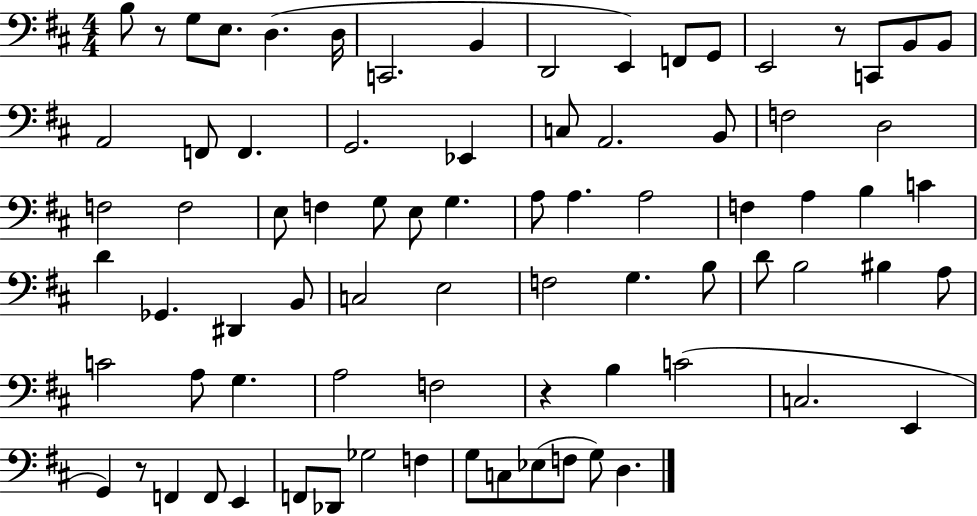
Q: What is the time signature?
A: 4/4